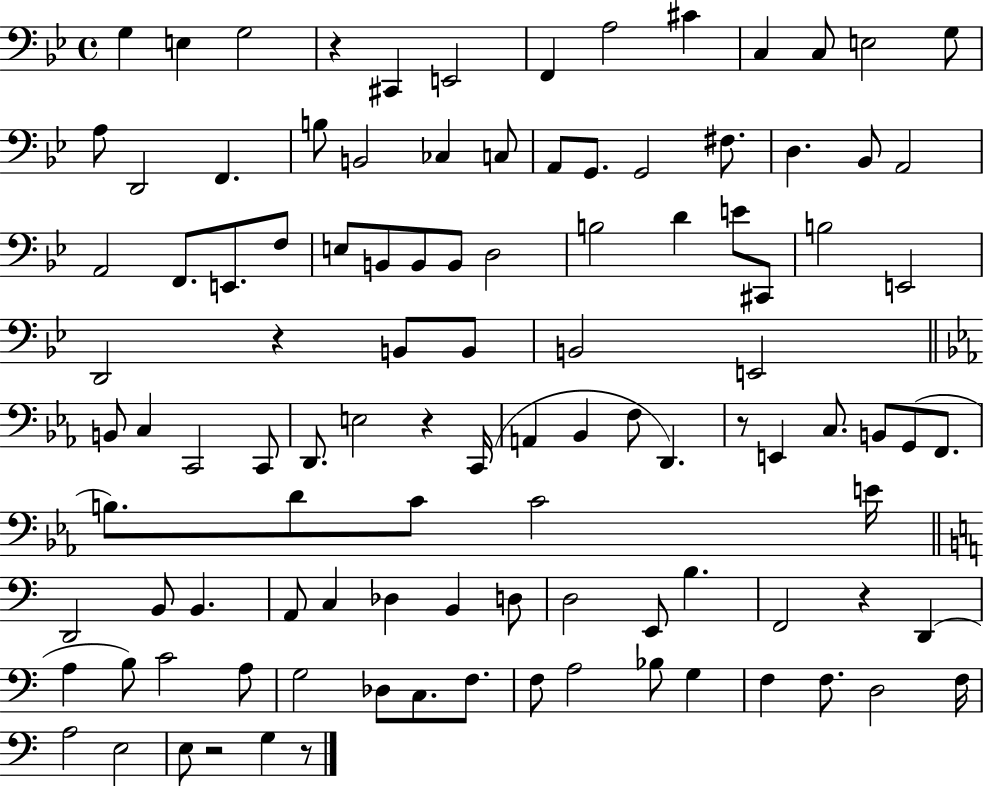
X:1
T:
M:C
L:1/8
K:Bb clef=bass
G,2 =E,2 G,4 | z2 ^C,,2 =E,,4 | F,,2 A,4 ^C2 | C,2 C, =E,4 G, |
A, D,,4 F,,3 | =B, =B,,4 _C,2 =C, | A,, G,,3/2 G,,4 ^F,3/2 | D,3 B,, A,,4 |
A,,4 F,,3/2 =E,,3/2 F, | =E, =B,, =B,, =B,, D,4 | =B,4 D2 =E ^C,, | =B,4 =E,,4 |
D,,4 z2 =B,, =B,, | =B,,4 =E,,4 ||
K:Eb clef=bass
=B,, C,2 C,,4 C,, | D,,3/2 =E,4 z2 (C,,/2 | =A,,2 B,,2 F, D,,3) | z =E,,2 C,3/2 =B,, (G,, F,,3/2 |
=B,3/2) D C C4 =E/2 ||
K:C clef=bass
D,,4 B,, B,,3 | A,, C,2 _D,2 B,,2 =D, | D,4 E,, B,3 | F,,4 z2 (D,,2 |
A,2 B,) C4 A, | G,4 _D, C,3/2 F,3/2 | F, A,4 _B, G,2 | F,2 F,3/2 D,4 F,/2 |
A,4 E,4 | E, z4 G,2 z |]